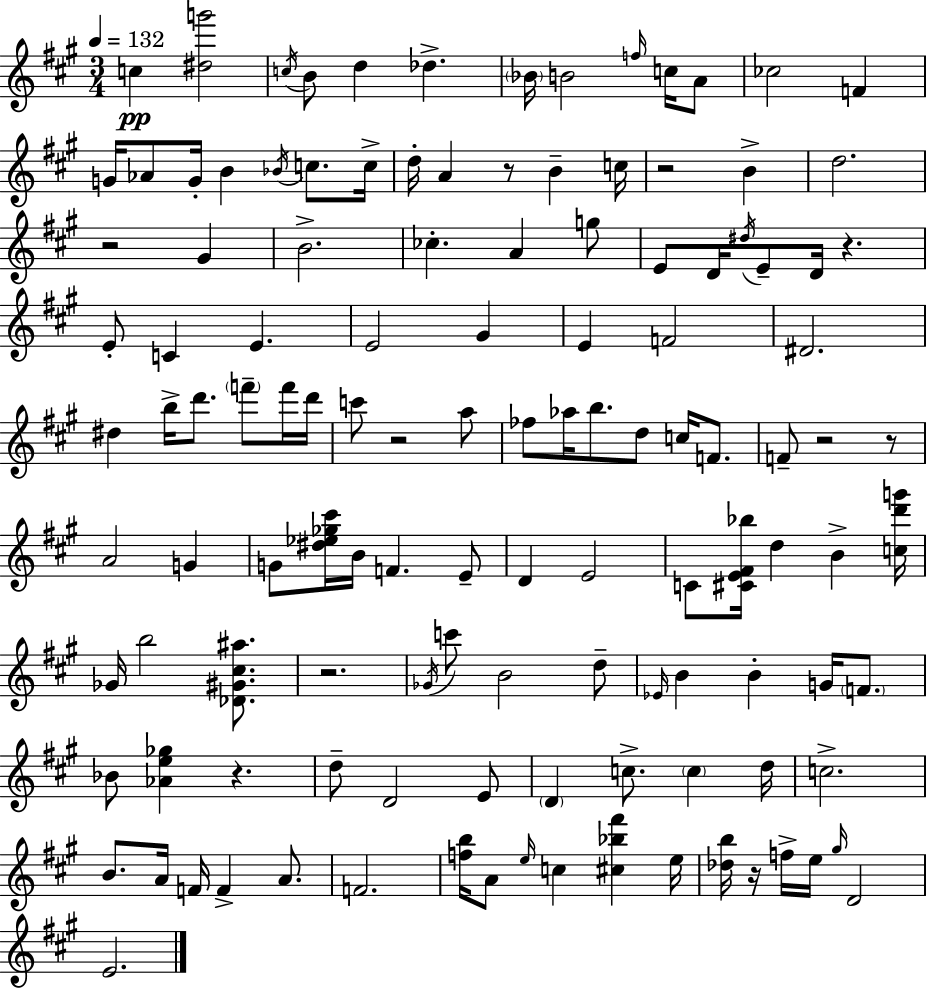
C5/q [D#5,G6]/h {C5/s} B4/e D5/q Db5/q. Bb4/s B4/h {F5/s} C5/s A4/e Cb5/h F4/q G4/s Ab4/e G4/s B4/q {Bb4/s} C5/e. C5/s D5/s A4/q R/e B4/q C5/s R/h B4/q D5/h. R/h G#4/q B4/h. Cb5/q. A4/q G5/e E4/e D4/s {D#5/s} E4/e D4/s R/q. E4/e C4/q E4/q. E4/h G#4/q E4/q F4/h D#4/h. D#5/q B5/s D6/e. F6/e F6/s D6/s C6/e R/h A5/e Fb5/e Ab5/s B5/e. D5/e C5/s F4/e. F4/e R/h R/e A4/h G4/q G4/e [D#5,Eb5,Gb5,C#6]/s B4/s F4/q. E4/e D4/q E4/h C4/e [C#4,E4,F#4,Bb5]/s D5/q B4/q [C5,D6,G6]/s Gb4/s B5/h [Db4,G#4,C#5,A#5]/e. R/h. {Gb4/s} C6/e B4/h D5/e {Eb4/s} B4/q B4/q G4/s F4/e. Bb4/e [Ab4,E5,Gb5]/q R/q. D5/e D4/h E4/e D4/q C5/e. C5/q D5/s C5/h. B4/e. A4/s F4/s F4/q A4/e. F4/h. [F5,B5]/s A4/e {E5/s} C5/q [C#5,Bb5,F#6]/q E5/s [Db5,B5]/s R/s F5/s E5/s {G#5/s} D4/h E4/h.